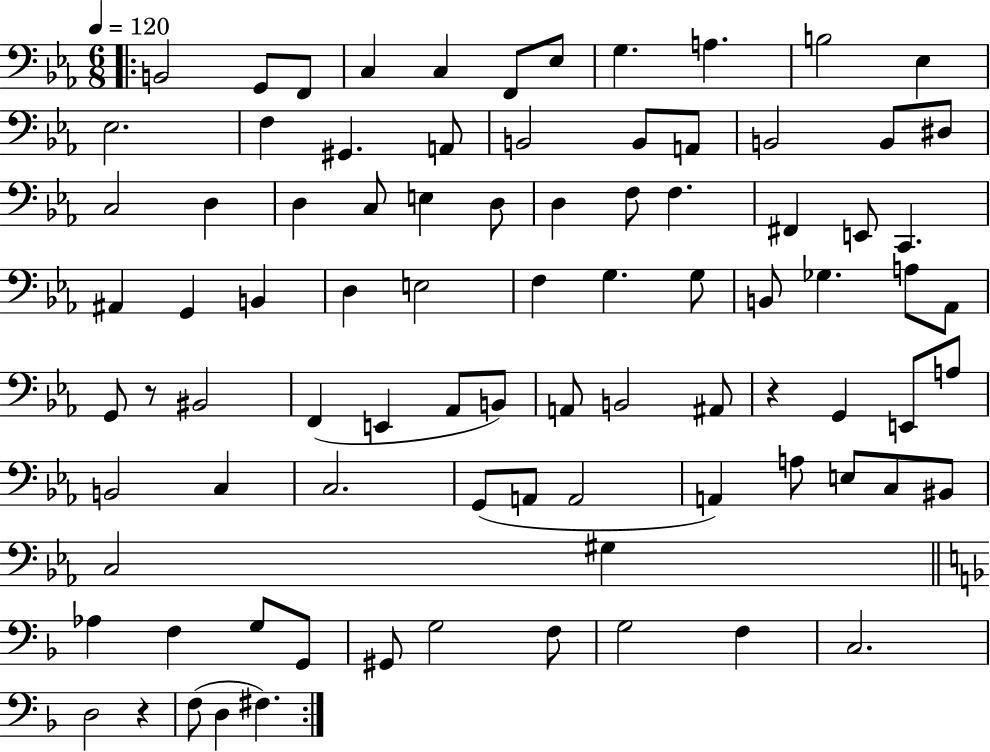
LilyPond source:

{
  \clef bass
  \numericTimeSignature
  \time 6/8
  \key ees \major
  \tempo 4 = 120
  \repeat volta 2 { \bar ".|:" b,2 g,8 f,8 | c4 c4 f,8 ees8 | g4. a4. | b2 ees4 | \break ees2. | f4 gis,4. a,8 | b,2 b,8 a,8 | b,2 b,8 dis8 | \break c2 d4 | d4 c8 e4 d8 | d4 f8 f4. | fis,4 e,8 c,4. | \break ais,4 g,4 b,4 | d4 e2 | f4 g4. g8 | b,8 ges4. a8 aes,8 | \break g,8 r8 bis,2 | f,4( e,4 aes,8 b,8) | a,8 b,2 ais,8 | r4 g,4 e,8 a8 | \break b,2 c4 | c2. | g,8( a,8 a,2 | a,4) a8 e8 c8 bis,8 | \break c2 gis4 | \bar "||" \break \key d \minor aes4 f4 g8 g,8 | gis,8 g2 f8 | g2 f4 | c2. | \break d2 r4 | f8( d4 fis4.) | }
}